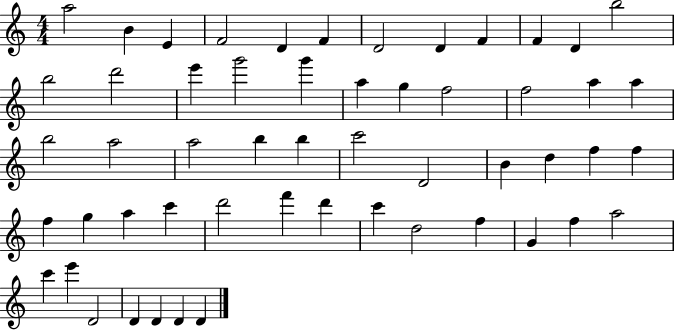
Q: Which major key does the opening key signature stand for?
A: C major